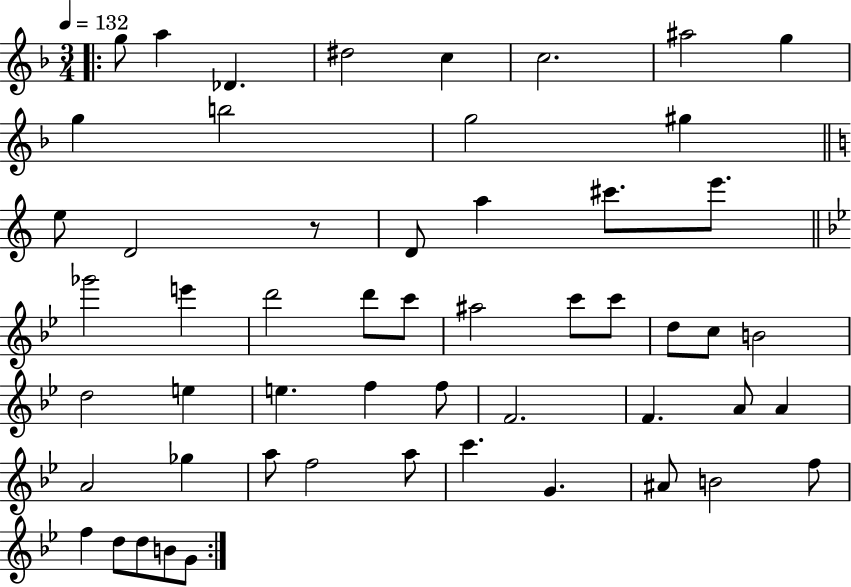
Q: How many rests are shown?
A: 1